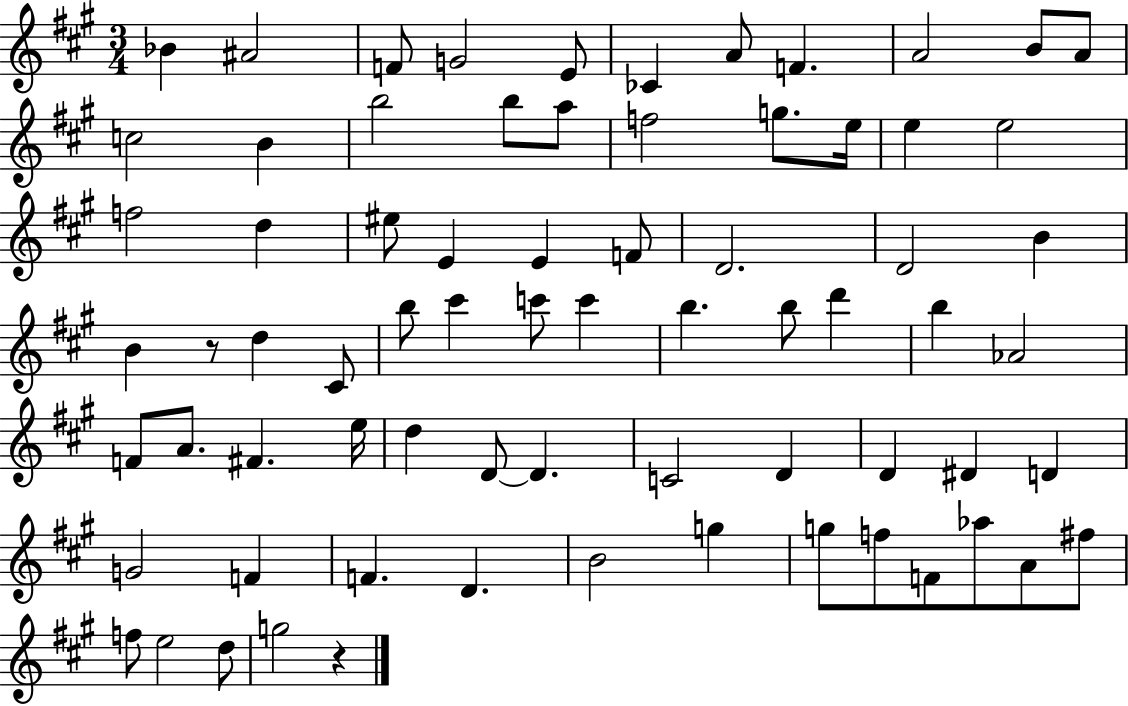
{
  \clef treble
  \numericTimeSignature
  \time 3/4
  \key a \major
  bes'4 ais'2 | f'8 g'2 e'8 | ces'4 a'8 f'4. | a'2 b'8 a'8 | \break c''2 b'4 | b''2 b''8 a''8 | f''2 g''8. e''16 | e''4 e''2 | \break f''2 d''4 | eis''8 e'4 e'4 f'8 | d'2. | d'2 b'4 | \break b'4 r8 d''4 cis'8 | b''8 cis'''4 c'''8 c'''4 | b''4. b''8 d'''4 | b''4 aes'2 | \break f'8 a'8. fis'4. e''16 | d''4 d'8~ d'4. | c'2 d'4 | d'4 dis'4 d'4 | \break g'2 f'4 | f'4. d'4. | b'2 g''4 | g''8 f''8 f'8 aes''8 a'8 fis''8 | \break f''8 e''2 d''8 | g''2 r4 | \bar "|."
}